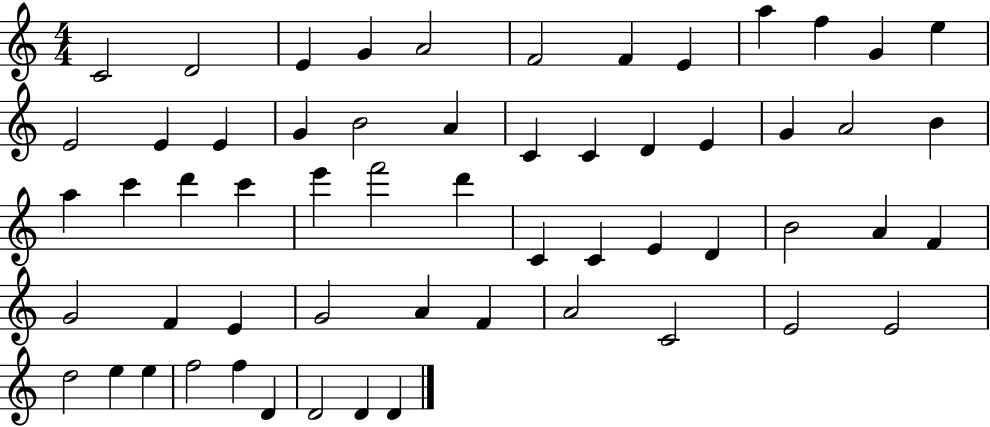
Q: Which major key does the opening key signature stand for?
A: C major